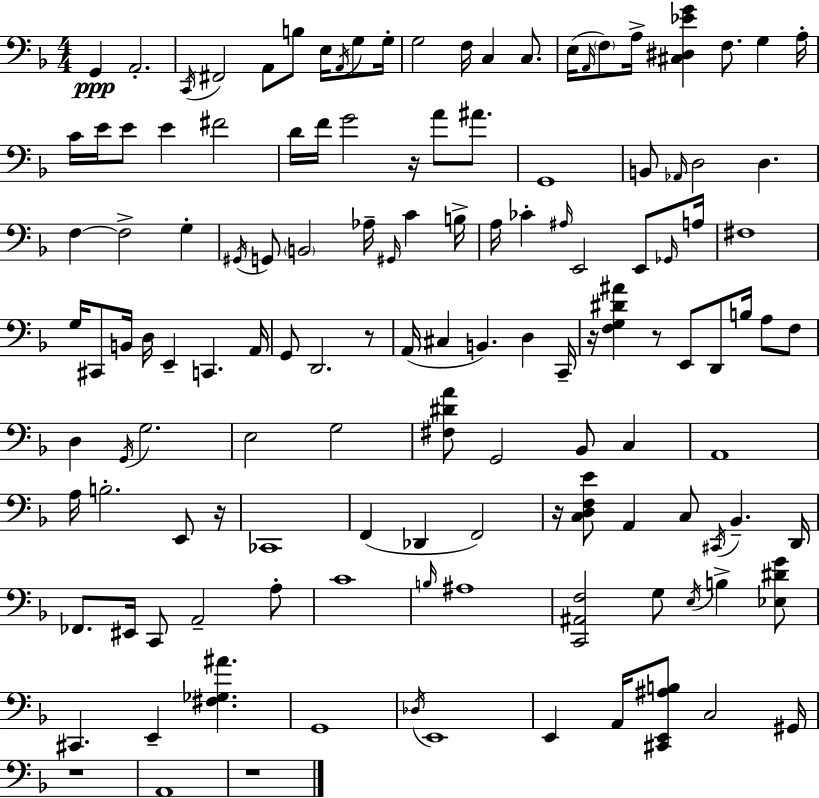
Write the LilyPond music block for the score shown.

{
  \clef bass
  \numericTimeSignature
  \time 4/4
  \key d \minor
  g,4\ppp a,2.-. | \acciaccatura { c,16 } fis,2 a,8 b8 e16 \acciaccatura { a,16 } g8 g16-. | g2 f16 c4 c8. | e16( \grace { a,16 } \parenthesize f8) a16-> <cis dis ees' g'>4 f8. g4 a16-. | \break c'16 e'16 e'8 e'4 fis'2 | d'16 f'16 g'2 r16 a'8 ais'8. | g,1 | b,8 \grace { aes,16 } d2 d4. | \break f4~ f2-> g4-. | \acciaccatura { gis,16 } g,8 \parenthesize b,2 aes16-- \grace { gis,16 } c'4 b16-> | a16 ces'4-. \grace { ais16 } e,2 e,8 \grace { ges,16 } a16 | fis1 | \break g16 cis,8 b,16 d16 e,4-- c,4. a,16 | g,8 d,2. r8 | a,16( cis4 b,4.) d4 c,16-- | r16 <f g dis' ais'>4 r8 e,8 d,8 b16 a8 f8 | \break d4 \acciaccatura { g,16 } g2. | e2 g2 | <fis dis' a'>8 g,2 bes,8 c4 | a,1 | \break a16 b2.-. e,8 r16 | ces,1 | f,4( des,4 f,2) | r16 <c d f e'>8 a,4 c8 \acciaccatura { cis,16 } bes,4.-- d,16 | \break fes,8. eis,16 c,8 a,2-- a8-. | c'1 | \grace { b16 } ais1 | <c, ais, f>2 g8 \acciaccatura { e16 } b4-> <ees dis' g'>8 | \break cis,4. e,4-- <fis ges ais'>4. | g,1 | \acciaccatura { des16 } e,1 | e,4 a,16 <cis, e, ais b>8 c2 gis,16 | \break r1 | a,1 | r1 | \bar "|."
}